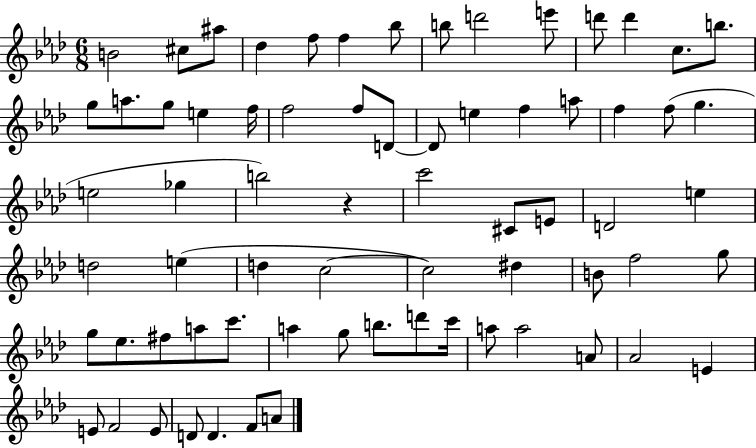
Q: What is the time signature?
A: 6/8